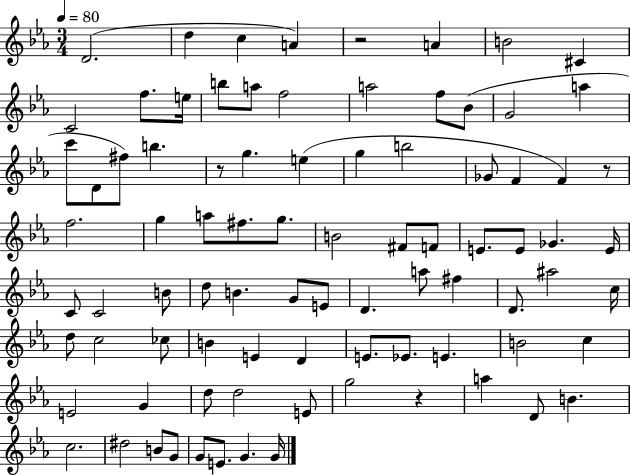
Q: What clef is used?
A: treble